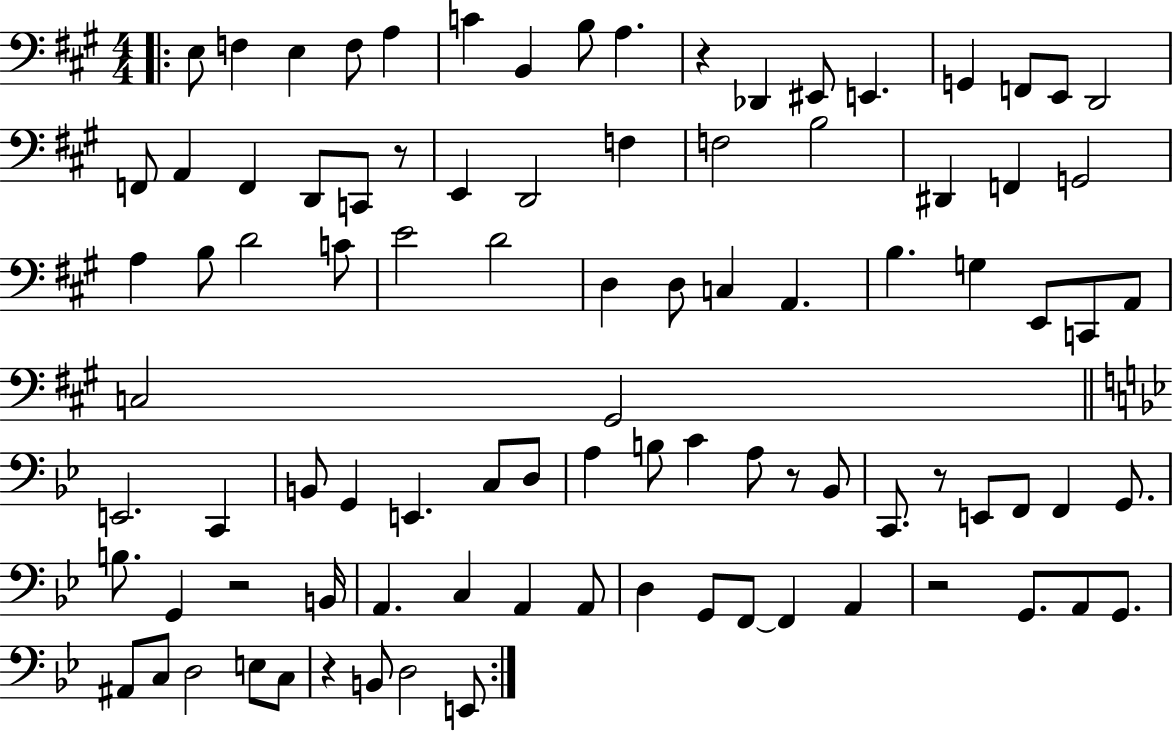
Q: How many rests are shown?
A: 7